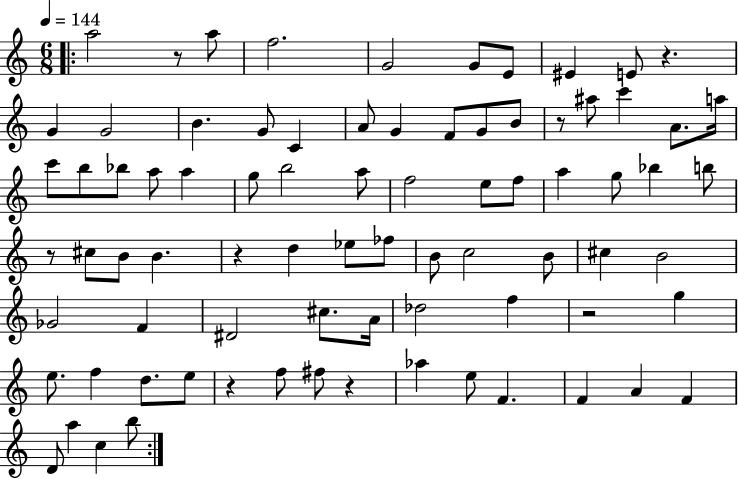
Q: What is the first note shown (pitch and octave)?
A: A5